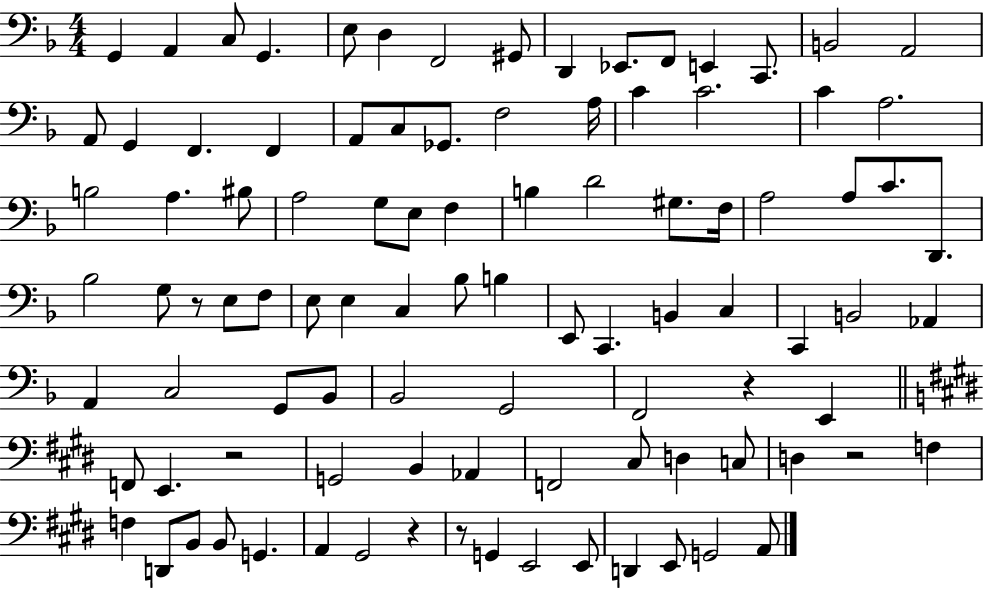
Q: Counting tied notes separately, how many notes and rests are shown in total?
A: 98